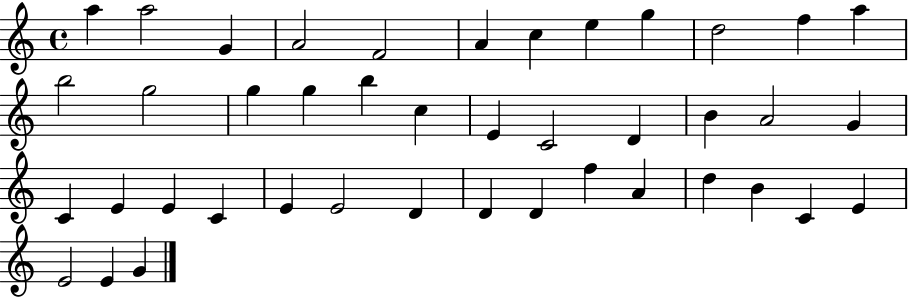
{
  \clef treble
  \time 4/4
  \defaultTimeSignature
  \key c \major
  a''4 a''2 g'4 | a'2 f'2 | a'4 c''4 e''4 g''4 | d''2 f''4 a''4 | \break b''2 g''2 | g''4 g''4 b''4 c''4 | e'4 c'2 d'4 | b'4 a'2 g'4 | \break c'4 e'4 e'4 c'4 | e'4 e'2 d'4 | d'4 d'4 f''4 a'4 | d''4 b'4 c'4 e'4 | \break e'2 e'4 g'4 | \bar "|."
}